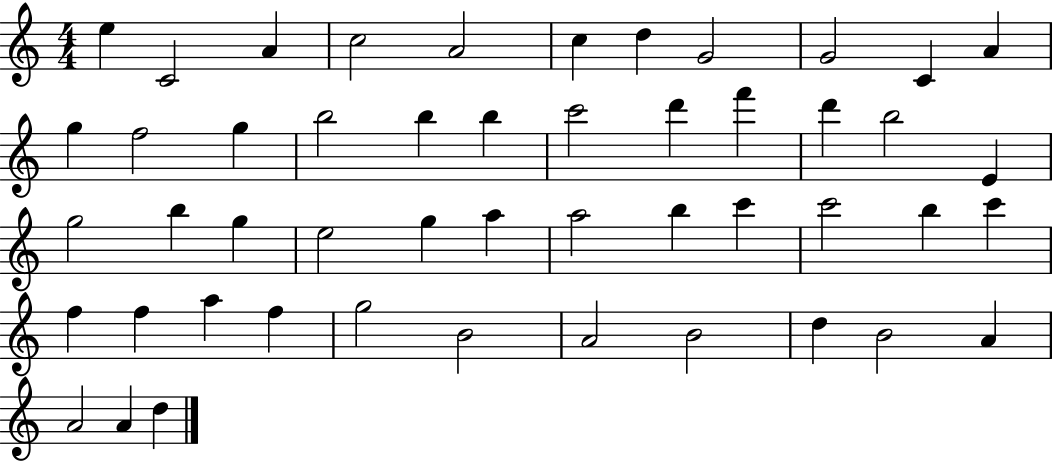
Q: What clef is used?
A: treble